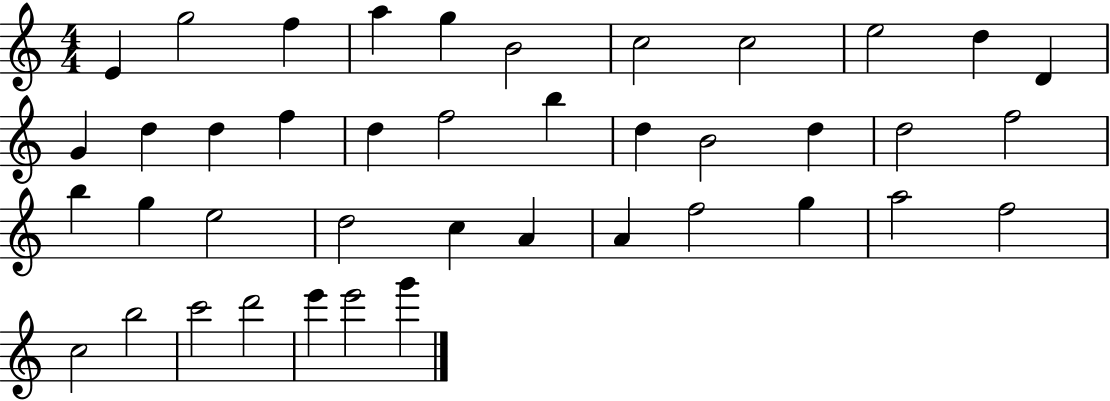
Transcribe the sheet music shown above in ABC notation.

X:1
T:
M:4/4
L:1/8
K:C
E2 g4 f2 | a2 g2 B4 | c4 c4 | e4 d2 D2 |
G2 d2 d2 f2 | d2 f4 b2 | d2 B4 d2 | d4 f4 |
b2 g2 e4 | d4 c2 A2 | A2 f4 g2 | a4 f4 |
c4 b4 | c'4 d'4 | e'2 e'4 g'2 |]